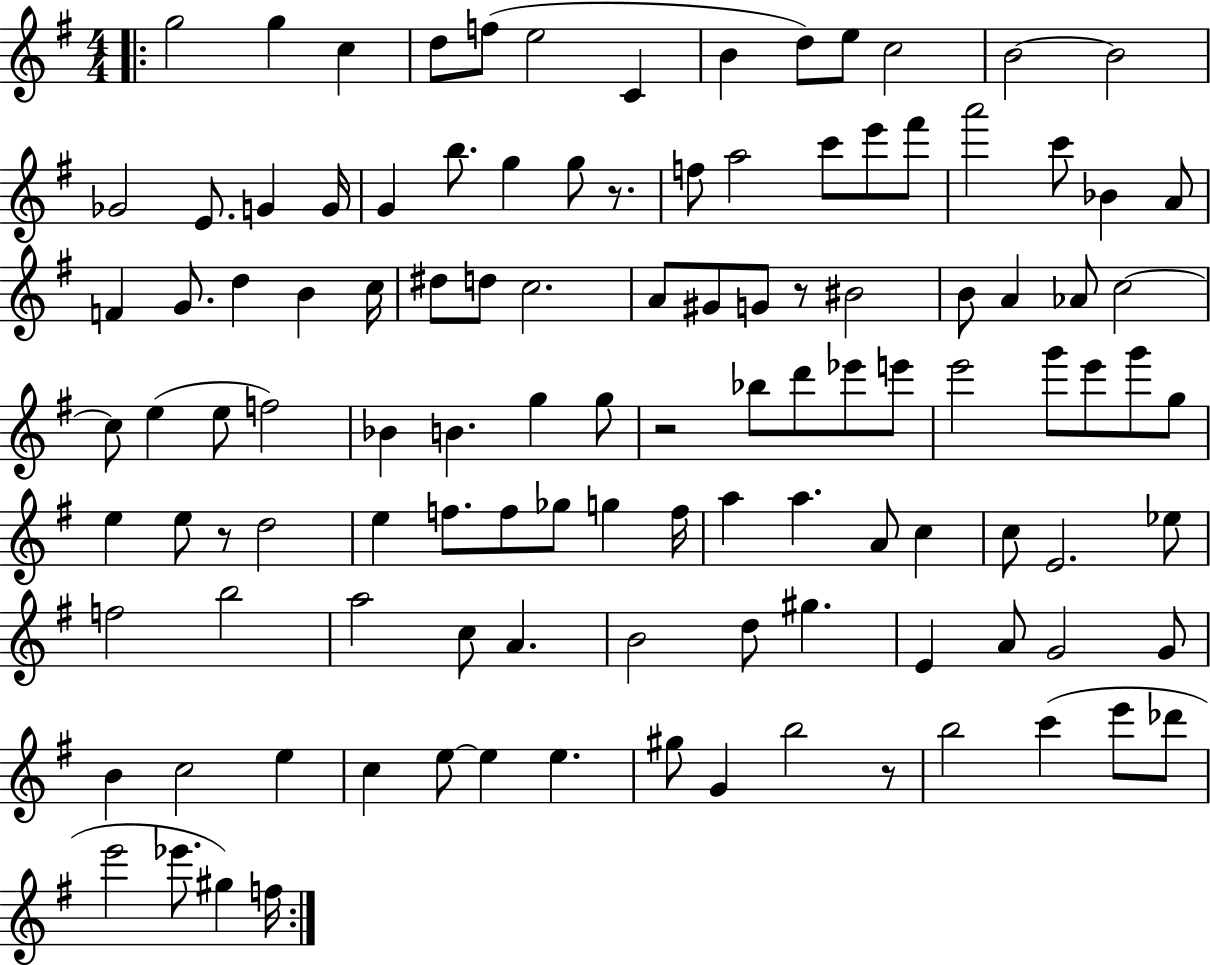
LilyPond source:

{
  \clef treble
  \numericTimeSignature
  \time 4/4
  \key g \major
  \repeat volta 2 { \bar ".|:" g''2 g''4 c''4 | d''8 f''8( e''2 c'4 | b'4 d''8) e''8 c''2 | b'2~ b'2 | \break ges'2 e'8. g'4 g'16 | g'4 b''8. g''4 g''8 r8. | f''8 a''2 c'''8 e'''8 fis'''8 | a'''2 c'''8 bes'4 a'8 | \break f'4 g'8. d''4 b'4 c''16 | dis''8 d''8 c''2. | a'8 gis'8 g'8 r8 bis'2 | b'8 a'4 aes'8 c''2~ | \break c''8 e''4( e''8 f''2) | bes'4 b'4. g''4 g''8 | r2 bes''8 d'''8 ees'''8 e'''8 | e'''2 g'''8 e'''8 g'''8 g''8 | \break e''4 e''8 r8 d''2 | e''4 f''8. f''8 ges''8 g''4 f''16 | a''4 a''4. a'8 c''4 | c''8 e'2. ees''8 | \break f''2 b''2 | a''2 c''8 a'4. | b'2 d''8 gis''4. | e'4 a'8 g'2 g'8 | \break b'4 c''2 e''4 | c''4 e''8~ e''4 e''4. | gis''8 g'4 b''2 r8 | b''2 c'''4( e'''8 des'''8 | \break e'''2 ees'''8. gis''4) f''16 | }
}